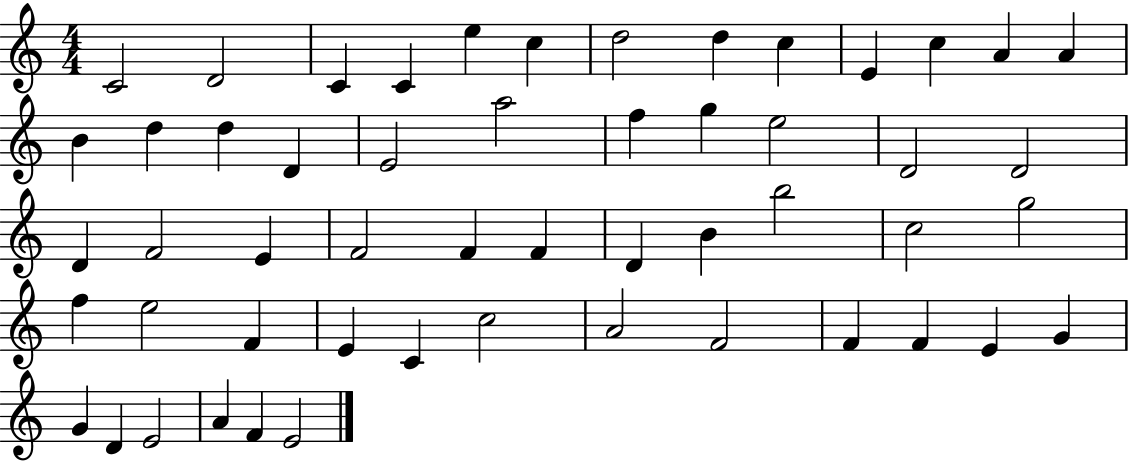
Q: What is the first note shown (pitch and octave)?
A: C4